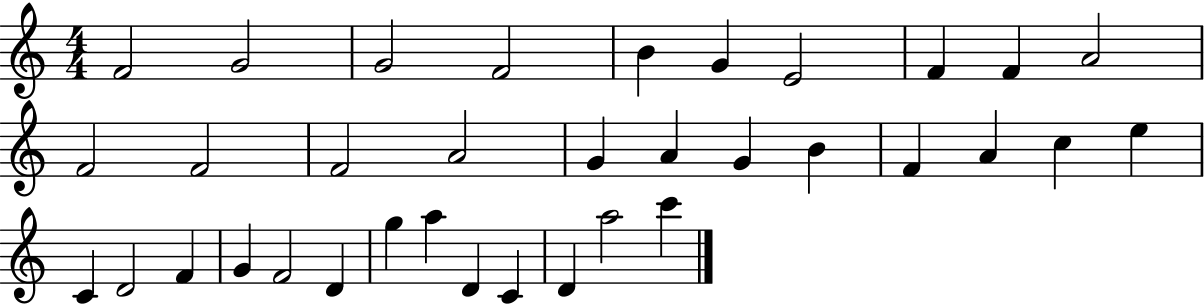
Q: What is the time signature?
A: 4/4